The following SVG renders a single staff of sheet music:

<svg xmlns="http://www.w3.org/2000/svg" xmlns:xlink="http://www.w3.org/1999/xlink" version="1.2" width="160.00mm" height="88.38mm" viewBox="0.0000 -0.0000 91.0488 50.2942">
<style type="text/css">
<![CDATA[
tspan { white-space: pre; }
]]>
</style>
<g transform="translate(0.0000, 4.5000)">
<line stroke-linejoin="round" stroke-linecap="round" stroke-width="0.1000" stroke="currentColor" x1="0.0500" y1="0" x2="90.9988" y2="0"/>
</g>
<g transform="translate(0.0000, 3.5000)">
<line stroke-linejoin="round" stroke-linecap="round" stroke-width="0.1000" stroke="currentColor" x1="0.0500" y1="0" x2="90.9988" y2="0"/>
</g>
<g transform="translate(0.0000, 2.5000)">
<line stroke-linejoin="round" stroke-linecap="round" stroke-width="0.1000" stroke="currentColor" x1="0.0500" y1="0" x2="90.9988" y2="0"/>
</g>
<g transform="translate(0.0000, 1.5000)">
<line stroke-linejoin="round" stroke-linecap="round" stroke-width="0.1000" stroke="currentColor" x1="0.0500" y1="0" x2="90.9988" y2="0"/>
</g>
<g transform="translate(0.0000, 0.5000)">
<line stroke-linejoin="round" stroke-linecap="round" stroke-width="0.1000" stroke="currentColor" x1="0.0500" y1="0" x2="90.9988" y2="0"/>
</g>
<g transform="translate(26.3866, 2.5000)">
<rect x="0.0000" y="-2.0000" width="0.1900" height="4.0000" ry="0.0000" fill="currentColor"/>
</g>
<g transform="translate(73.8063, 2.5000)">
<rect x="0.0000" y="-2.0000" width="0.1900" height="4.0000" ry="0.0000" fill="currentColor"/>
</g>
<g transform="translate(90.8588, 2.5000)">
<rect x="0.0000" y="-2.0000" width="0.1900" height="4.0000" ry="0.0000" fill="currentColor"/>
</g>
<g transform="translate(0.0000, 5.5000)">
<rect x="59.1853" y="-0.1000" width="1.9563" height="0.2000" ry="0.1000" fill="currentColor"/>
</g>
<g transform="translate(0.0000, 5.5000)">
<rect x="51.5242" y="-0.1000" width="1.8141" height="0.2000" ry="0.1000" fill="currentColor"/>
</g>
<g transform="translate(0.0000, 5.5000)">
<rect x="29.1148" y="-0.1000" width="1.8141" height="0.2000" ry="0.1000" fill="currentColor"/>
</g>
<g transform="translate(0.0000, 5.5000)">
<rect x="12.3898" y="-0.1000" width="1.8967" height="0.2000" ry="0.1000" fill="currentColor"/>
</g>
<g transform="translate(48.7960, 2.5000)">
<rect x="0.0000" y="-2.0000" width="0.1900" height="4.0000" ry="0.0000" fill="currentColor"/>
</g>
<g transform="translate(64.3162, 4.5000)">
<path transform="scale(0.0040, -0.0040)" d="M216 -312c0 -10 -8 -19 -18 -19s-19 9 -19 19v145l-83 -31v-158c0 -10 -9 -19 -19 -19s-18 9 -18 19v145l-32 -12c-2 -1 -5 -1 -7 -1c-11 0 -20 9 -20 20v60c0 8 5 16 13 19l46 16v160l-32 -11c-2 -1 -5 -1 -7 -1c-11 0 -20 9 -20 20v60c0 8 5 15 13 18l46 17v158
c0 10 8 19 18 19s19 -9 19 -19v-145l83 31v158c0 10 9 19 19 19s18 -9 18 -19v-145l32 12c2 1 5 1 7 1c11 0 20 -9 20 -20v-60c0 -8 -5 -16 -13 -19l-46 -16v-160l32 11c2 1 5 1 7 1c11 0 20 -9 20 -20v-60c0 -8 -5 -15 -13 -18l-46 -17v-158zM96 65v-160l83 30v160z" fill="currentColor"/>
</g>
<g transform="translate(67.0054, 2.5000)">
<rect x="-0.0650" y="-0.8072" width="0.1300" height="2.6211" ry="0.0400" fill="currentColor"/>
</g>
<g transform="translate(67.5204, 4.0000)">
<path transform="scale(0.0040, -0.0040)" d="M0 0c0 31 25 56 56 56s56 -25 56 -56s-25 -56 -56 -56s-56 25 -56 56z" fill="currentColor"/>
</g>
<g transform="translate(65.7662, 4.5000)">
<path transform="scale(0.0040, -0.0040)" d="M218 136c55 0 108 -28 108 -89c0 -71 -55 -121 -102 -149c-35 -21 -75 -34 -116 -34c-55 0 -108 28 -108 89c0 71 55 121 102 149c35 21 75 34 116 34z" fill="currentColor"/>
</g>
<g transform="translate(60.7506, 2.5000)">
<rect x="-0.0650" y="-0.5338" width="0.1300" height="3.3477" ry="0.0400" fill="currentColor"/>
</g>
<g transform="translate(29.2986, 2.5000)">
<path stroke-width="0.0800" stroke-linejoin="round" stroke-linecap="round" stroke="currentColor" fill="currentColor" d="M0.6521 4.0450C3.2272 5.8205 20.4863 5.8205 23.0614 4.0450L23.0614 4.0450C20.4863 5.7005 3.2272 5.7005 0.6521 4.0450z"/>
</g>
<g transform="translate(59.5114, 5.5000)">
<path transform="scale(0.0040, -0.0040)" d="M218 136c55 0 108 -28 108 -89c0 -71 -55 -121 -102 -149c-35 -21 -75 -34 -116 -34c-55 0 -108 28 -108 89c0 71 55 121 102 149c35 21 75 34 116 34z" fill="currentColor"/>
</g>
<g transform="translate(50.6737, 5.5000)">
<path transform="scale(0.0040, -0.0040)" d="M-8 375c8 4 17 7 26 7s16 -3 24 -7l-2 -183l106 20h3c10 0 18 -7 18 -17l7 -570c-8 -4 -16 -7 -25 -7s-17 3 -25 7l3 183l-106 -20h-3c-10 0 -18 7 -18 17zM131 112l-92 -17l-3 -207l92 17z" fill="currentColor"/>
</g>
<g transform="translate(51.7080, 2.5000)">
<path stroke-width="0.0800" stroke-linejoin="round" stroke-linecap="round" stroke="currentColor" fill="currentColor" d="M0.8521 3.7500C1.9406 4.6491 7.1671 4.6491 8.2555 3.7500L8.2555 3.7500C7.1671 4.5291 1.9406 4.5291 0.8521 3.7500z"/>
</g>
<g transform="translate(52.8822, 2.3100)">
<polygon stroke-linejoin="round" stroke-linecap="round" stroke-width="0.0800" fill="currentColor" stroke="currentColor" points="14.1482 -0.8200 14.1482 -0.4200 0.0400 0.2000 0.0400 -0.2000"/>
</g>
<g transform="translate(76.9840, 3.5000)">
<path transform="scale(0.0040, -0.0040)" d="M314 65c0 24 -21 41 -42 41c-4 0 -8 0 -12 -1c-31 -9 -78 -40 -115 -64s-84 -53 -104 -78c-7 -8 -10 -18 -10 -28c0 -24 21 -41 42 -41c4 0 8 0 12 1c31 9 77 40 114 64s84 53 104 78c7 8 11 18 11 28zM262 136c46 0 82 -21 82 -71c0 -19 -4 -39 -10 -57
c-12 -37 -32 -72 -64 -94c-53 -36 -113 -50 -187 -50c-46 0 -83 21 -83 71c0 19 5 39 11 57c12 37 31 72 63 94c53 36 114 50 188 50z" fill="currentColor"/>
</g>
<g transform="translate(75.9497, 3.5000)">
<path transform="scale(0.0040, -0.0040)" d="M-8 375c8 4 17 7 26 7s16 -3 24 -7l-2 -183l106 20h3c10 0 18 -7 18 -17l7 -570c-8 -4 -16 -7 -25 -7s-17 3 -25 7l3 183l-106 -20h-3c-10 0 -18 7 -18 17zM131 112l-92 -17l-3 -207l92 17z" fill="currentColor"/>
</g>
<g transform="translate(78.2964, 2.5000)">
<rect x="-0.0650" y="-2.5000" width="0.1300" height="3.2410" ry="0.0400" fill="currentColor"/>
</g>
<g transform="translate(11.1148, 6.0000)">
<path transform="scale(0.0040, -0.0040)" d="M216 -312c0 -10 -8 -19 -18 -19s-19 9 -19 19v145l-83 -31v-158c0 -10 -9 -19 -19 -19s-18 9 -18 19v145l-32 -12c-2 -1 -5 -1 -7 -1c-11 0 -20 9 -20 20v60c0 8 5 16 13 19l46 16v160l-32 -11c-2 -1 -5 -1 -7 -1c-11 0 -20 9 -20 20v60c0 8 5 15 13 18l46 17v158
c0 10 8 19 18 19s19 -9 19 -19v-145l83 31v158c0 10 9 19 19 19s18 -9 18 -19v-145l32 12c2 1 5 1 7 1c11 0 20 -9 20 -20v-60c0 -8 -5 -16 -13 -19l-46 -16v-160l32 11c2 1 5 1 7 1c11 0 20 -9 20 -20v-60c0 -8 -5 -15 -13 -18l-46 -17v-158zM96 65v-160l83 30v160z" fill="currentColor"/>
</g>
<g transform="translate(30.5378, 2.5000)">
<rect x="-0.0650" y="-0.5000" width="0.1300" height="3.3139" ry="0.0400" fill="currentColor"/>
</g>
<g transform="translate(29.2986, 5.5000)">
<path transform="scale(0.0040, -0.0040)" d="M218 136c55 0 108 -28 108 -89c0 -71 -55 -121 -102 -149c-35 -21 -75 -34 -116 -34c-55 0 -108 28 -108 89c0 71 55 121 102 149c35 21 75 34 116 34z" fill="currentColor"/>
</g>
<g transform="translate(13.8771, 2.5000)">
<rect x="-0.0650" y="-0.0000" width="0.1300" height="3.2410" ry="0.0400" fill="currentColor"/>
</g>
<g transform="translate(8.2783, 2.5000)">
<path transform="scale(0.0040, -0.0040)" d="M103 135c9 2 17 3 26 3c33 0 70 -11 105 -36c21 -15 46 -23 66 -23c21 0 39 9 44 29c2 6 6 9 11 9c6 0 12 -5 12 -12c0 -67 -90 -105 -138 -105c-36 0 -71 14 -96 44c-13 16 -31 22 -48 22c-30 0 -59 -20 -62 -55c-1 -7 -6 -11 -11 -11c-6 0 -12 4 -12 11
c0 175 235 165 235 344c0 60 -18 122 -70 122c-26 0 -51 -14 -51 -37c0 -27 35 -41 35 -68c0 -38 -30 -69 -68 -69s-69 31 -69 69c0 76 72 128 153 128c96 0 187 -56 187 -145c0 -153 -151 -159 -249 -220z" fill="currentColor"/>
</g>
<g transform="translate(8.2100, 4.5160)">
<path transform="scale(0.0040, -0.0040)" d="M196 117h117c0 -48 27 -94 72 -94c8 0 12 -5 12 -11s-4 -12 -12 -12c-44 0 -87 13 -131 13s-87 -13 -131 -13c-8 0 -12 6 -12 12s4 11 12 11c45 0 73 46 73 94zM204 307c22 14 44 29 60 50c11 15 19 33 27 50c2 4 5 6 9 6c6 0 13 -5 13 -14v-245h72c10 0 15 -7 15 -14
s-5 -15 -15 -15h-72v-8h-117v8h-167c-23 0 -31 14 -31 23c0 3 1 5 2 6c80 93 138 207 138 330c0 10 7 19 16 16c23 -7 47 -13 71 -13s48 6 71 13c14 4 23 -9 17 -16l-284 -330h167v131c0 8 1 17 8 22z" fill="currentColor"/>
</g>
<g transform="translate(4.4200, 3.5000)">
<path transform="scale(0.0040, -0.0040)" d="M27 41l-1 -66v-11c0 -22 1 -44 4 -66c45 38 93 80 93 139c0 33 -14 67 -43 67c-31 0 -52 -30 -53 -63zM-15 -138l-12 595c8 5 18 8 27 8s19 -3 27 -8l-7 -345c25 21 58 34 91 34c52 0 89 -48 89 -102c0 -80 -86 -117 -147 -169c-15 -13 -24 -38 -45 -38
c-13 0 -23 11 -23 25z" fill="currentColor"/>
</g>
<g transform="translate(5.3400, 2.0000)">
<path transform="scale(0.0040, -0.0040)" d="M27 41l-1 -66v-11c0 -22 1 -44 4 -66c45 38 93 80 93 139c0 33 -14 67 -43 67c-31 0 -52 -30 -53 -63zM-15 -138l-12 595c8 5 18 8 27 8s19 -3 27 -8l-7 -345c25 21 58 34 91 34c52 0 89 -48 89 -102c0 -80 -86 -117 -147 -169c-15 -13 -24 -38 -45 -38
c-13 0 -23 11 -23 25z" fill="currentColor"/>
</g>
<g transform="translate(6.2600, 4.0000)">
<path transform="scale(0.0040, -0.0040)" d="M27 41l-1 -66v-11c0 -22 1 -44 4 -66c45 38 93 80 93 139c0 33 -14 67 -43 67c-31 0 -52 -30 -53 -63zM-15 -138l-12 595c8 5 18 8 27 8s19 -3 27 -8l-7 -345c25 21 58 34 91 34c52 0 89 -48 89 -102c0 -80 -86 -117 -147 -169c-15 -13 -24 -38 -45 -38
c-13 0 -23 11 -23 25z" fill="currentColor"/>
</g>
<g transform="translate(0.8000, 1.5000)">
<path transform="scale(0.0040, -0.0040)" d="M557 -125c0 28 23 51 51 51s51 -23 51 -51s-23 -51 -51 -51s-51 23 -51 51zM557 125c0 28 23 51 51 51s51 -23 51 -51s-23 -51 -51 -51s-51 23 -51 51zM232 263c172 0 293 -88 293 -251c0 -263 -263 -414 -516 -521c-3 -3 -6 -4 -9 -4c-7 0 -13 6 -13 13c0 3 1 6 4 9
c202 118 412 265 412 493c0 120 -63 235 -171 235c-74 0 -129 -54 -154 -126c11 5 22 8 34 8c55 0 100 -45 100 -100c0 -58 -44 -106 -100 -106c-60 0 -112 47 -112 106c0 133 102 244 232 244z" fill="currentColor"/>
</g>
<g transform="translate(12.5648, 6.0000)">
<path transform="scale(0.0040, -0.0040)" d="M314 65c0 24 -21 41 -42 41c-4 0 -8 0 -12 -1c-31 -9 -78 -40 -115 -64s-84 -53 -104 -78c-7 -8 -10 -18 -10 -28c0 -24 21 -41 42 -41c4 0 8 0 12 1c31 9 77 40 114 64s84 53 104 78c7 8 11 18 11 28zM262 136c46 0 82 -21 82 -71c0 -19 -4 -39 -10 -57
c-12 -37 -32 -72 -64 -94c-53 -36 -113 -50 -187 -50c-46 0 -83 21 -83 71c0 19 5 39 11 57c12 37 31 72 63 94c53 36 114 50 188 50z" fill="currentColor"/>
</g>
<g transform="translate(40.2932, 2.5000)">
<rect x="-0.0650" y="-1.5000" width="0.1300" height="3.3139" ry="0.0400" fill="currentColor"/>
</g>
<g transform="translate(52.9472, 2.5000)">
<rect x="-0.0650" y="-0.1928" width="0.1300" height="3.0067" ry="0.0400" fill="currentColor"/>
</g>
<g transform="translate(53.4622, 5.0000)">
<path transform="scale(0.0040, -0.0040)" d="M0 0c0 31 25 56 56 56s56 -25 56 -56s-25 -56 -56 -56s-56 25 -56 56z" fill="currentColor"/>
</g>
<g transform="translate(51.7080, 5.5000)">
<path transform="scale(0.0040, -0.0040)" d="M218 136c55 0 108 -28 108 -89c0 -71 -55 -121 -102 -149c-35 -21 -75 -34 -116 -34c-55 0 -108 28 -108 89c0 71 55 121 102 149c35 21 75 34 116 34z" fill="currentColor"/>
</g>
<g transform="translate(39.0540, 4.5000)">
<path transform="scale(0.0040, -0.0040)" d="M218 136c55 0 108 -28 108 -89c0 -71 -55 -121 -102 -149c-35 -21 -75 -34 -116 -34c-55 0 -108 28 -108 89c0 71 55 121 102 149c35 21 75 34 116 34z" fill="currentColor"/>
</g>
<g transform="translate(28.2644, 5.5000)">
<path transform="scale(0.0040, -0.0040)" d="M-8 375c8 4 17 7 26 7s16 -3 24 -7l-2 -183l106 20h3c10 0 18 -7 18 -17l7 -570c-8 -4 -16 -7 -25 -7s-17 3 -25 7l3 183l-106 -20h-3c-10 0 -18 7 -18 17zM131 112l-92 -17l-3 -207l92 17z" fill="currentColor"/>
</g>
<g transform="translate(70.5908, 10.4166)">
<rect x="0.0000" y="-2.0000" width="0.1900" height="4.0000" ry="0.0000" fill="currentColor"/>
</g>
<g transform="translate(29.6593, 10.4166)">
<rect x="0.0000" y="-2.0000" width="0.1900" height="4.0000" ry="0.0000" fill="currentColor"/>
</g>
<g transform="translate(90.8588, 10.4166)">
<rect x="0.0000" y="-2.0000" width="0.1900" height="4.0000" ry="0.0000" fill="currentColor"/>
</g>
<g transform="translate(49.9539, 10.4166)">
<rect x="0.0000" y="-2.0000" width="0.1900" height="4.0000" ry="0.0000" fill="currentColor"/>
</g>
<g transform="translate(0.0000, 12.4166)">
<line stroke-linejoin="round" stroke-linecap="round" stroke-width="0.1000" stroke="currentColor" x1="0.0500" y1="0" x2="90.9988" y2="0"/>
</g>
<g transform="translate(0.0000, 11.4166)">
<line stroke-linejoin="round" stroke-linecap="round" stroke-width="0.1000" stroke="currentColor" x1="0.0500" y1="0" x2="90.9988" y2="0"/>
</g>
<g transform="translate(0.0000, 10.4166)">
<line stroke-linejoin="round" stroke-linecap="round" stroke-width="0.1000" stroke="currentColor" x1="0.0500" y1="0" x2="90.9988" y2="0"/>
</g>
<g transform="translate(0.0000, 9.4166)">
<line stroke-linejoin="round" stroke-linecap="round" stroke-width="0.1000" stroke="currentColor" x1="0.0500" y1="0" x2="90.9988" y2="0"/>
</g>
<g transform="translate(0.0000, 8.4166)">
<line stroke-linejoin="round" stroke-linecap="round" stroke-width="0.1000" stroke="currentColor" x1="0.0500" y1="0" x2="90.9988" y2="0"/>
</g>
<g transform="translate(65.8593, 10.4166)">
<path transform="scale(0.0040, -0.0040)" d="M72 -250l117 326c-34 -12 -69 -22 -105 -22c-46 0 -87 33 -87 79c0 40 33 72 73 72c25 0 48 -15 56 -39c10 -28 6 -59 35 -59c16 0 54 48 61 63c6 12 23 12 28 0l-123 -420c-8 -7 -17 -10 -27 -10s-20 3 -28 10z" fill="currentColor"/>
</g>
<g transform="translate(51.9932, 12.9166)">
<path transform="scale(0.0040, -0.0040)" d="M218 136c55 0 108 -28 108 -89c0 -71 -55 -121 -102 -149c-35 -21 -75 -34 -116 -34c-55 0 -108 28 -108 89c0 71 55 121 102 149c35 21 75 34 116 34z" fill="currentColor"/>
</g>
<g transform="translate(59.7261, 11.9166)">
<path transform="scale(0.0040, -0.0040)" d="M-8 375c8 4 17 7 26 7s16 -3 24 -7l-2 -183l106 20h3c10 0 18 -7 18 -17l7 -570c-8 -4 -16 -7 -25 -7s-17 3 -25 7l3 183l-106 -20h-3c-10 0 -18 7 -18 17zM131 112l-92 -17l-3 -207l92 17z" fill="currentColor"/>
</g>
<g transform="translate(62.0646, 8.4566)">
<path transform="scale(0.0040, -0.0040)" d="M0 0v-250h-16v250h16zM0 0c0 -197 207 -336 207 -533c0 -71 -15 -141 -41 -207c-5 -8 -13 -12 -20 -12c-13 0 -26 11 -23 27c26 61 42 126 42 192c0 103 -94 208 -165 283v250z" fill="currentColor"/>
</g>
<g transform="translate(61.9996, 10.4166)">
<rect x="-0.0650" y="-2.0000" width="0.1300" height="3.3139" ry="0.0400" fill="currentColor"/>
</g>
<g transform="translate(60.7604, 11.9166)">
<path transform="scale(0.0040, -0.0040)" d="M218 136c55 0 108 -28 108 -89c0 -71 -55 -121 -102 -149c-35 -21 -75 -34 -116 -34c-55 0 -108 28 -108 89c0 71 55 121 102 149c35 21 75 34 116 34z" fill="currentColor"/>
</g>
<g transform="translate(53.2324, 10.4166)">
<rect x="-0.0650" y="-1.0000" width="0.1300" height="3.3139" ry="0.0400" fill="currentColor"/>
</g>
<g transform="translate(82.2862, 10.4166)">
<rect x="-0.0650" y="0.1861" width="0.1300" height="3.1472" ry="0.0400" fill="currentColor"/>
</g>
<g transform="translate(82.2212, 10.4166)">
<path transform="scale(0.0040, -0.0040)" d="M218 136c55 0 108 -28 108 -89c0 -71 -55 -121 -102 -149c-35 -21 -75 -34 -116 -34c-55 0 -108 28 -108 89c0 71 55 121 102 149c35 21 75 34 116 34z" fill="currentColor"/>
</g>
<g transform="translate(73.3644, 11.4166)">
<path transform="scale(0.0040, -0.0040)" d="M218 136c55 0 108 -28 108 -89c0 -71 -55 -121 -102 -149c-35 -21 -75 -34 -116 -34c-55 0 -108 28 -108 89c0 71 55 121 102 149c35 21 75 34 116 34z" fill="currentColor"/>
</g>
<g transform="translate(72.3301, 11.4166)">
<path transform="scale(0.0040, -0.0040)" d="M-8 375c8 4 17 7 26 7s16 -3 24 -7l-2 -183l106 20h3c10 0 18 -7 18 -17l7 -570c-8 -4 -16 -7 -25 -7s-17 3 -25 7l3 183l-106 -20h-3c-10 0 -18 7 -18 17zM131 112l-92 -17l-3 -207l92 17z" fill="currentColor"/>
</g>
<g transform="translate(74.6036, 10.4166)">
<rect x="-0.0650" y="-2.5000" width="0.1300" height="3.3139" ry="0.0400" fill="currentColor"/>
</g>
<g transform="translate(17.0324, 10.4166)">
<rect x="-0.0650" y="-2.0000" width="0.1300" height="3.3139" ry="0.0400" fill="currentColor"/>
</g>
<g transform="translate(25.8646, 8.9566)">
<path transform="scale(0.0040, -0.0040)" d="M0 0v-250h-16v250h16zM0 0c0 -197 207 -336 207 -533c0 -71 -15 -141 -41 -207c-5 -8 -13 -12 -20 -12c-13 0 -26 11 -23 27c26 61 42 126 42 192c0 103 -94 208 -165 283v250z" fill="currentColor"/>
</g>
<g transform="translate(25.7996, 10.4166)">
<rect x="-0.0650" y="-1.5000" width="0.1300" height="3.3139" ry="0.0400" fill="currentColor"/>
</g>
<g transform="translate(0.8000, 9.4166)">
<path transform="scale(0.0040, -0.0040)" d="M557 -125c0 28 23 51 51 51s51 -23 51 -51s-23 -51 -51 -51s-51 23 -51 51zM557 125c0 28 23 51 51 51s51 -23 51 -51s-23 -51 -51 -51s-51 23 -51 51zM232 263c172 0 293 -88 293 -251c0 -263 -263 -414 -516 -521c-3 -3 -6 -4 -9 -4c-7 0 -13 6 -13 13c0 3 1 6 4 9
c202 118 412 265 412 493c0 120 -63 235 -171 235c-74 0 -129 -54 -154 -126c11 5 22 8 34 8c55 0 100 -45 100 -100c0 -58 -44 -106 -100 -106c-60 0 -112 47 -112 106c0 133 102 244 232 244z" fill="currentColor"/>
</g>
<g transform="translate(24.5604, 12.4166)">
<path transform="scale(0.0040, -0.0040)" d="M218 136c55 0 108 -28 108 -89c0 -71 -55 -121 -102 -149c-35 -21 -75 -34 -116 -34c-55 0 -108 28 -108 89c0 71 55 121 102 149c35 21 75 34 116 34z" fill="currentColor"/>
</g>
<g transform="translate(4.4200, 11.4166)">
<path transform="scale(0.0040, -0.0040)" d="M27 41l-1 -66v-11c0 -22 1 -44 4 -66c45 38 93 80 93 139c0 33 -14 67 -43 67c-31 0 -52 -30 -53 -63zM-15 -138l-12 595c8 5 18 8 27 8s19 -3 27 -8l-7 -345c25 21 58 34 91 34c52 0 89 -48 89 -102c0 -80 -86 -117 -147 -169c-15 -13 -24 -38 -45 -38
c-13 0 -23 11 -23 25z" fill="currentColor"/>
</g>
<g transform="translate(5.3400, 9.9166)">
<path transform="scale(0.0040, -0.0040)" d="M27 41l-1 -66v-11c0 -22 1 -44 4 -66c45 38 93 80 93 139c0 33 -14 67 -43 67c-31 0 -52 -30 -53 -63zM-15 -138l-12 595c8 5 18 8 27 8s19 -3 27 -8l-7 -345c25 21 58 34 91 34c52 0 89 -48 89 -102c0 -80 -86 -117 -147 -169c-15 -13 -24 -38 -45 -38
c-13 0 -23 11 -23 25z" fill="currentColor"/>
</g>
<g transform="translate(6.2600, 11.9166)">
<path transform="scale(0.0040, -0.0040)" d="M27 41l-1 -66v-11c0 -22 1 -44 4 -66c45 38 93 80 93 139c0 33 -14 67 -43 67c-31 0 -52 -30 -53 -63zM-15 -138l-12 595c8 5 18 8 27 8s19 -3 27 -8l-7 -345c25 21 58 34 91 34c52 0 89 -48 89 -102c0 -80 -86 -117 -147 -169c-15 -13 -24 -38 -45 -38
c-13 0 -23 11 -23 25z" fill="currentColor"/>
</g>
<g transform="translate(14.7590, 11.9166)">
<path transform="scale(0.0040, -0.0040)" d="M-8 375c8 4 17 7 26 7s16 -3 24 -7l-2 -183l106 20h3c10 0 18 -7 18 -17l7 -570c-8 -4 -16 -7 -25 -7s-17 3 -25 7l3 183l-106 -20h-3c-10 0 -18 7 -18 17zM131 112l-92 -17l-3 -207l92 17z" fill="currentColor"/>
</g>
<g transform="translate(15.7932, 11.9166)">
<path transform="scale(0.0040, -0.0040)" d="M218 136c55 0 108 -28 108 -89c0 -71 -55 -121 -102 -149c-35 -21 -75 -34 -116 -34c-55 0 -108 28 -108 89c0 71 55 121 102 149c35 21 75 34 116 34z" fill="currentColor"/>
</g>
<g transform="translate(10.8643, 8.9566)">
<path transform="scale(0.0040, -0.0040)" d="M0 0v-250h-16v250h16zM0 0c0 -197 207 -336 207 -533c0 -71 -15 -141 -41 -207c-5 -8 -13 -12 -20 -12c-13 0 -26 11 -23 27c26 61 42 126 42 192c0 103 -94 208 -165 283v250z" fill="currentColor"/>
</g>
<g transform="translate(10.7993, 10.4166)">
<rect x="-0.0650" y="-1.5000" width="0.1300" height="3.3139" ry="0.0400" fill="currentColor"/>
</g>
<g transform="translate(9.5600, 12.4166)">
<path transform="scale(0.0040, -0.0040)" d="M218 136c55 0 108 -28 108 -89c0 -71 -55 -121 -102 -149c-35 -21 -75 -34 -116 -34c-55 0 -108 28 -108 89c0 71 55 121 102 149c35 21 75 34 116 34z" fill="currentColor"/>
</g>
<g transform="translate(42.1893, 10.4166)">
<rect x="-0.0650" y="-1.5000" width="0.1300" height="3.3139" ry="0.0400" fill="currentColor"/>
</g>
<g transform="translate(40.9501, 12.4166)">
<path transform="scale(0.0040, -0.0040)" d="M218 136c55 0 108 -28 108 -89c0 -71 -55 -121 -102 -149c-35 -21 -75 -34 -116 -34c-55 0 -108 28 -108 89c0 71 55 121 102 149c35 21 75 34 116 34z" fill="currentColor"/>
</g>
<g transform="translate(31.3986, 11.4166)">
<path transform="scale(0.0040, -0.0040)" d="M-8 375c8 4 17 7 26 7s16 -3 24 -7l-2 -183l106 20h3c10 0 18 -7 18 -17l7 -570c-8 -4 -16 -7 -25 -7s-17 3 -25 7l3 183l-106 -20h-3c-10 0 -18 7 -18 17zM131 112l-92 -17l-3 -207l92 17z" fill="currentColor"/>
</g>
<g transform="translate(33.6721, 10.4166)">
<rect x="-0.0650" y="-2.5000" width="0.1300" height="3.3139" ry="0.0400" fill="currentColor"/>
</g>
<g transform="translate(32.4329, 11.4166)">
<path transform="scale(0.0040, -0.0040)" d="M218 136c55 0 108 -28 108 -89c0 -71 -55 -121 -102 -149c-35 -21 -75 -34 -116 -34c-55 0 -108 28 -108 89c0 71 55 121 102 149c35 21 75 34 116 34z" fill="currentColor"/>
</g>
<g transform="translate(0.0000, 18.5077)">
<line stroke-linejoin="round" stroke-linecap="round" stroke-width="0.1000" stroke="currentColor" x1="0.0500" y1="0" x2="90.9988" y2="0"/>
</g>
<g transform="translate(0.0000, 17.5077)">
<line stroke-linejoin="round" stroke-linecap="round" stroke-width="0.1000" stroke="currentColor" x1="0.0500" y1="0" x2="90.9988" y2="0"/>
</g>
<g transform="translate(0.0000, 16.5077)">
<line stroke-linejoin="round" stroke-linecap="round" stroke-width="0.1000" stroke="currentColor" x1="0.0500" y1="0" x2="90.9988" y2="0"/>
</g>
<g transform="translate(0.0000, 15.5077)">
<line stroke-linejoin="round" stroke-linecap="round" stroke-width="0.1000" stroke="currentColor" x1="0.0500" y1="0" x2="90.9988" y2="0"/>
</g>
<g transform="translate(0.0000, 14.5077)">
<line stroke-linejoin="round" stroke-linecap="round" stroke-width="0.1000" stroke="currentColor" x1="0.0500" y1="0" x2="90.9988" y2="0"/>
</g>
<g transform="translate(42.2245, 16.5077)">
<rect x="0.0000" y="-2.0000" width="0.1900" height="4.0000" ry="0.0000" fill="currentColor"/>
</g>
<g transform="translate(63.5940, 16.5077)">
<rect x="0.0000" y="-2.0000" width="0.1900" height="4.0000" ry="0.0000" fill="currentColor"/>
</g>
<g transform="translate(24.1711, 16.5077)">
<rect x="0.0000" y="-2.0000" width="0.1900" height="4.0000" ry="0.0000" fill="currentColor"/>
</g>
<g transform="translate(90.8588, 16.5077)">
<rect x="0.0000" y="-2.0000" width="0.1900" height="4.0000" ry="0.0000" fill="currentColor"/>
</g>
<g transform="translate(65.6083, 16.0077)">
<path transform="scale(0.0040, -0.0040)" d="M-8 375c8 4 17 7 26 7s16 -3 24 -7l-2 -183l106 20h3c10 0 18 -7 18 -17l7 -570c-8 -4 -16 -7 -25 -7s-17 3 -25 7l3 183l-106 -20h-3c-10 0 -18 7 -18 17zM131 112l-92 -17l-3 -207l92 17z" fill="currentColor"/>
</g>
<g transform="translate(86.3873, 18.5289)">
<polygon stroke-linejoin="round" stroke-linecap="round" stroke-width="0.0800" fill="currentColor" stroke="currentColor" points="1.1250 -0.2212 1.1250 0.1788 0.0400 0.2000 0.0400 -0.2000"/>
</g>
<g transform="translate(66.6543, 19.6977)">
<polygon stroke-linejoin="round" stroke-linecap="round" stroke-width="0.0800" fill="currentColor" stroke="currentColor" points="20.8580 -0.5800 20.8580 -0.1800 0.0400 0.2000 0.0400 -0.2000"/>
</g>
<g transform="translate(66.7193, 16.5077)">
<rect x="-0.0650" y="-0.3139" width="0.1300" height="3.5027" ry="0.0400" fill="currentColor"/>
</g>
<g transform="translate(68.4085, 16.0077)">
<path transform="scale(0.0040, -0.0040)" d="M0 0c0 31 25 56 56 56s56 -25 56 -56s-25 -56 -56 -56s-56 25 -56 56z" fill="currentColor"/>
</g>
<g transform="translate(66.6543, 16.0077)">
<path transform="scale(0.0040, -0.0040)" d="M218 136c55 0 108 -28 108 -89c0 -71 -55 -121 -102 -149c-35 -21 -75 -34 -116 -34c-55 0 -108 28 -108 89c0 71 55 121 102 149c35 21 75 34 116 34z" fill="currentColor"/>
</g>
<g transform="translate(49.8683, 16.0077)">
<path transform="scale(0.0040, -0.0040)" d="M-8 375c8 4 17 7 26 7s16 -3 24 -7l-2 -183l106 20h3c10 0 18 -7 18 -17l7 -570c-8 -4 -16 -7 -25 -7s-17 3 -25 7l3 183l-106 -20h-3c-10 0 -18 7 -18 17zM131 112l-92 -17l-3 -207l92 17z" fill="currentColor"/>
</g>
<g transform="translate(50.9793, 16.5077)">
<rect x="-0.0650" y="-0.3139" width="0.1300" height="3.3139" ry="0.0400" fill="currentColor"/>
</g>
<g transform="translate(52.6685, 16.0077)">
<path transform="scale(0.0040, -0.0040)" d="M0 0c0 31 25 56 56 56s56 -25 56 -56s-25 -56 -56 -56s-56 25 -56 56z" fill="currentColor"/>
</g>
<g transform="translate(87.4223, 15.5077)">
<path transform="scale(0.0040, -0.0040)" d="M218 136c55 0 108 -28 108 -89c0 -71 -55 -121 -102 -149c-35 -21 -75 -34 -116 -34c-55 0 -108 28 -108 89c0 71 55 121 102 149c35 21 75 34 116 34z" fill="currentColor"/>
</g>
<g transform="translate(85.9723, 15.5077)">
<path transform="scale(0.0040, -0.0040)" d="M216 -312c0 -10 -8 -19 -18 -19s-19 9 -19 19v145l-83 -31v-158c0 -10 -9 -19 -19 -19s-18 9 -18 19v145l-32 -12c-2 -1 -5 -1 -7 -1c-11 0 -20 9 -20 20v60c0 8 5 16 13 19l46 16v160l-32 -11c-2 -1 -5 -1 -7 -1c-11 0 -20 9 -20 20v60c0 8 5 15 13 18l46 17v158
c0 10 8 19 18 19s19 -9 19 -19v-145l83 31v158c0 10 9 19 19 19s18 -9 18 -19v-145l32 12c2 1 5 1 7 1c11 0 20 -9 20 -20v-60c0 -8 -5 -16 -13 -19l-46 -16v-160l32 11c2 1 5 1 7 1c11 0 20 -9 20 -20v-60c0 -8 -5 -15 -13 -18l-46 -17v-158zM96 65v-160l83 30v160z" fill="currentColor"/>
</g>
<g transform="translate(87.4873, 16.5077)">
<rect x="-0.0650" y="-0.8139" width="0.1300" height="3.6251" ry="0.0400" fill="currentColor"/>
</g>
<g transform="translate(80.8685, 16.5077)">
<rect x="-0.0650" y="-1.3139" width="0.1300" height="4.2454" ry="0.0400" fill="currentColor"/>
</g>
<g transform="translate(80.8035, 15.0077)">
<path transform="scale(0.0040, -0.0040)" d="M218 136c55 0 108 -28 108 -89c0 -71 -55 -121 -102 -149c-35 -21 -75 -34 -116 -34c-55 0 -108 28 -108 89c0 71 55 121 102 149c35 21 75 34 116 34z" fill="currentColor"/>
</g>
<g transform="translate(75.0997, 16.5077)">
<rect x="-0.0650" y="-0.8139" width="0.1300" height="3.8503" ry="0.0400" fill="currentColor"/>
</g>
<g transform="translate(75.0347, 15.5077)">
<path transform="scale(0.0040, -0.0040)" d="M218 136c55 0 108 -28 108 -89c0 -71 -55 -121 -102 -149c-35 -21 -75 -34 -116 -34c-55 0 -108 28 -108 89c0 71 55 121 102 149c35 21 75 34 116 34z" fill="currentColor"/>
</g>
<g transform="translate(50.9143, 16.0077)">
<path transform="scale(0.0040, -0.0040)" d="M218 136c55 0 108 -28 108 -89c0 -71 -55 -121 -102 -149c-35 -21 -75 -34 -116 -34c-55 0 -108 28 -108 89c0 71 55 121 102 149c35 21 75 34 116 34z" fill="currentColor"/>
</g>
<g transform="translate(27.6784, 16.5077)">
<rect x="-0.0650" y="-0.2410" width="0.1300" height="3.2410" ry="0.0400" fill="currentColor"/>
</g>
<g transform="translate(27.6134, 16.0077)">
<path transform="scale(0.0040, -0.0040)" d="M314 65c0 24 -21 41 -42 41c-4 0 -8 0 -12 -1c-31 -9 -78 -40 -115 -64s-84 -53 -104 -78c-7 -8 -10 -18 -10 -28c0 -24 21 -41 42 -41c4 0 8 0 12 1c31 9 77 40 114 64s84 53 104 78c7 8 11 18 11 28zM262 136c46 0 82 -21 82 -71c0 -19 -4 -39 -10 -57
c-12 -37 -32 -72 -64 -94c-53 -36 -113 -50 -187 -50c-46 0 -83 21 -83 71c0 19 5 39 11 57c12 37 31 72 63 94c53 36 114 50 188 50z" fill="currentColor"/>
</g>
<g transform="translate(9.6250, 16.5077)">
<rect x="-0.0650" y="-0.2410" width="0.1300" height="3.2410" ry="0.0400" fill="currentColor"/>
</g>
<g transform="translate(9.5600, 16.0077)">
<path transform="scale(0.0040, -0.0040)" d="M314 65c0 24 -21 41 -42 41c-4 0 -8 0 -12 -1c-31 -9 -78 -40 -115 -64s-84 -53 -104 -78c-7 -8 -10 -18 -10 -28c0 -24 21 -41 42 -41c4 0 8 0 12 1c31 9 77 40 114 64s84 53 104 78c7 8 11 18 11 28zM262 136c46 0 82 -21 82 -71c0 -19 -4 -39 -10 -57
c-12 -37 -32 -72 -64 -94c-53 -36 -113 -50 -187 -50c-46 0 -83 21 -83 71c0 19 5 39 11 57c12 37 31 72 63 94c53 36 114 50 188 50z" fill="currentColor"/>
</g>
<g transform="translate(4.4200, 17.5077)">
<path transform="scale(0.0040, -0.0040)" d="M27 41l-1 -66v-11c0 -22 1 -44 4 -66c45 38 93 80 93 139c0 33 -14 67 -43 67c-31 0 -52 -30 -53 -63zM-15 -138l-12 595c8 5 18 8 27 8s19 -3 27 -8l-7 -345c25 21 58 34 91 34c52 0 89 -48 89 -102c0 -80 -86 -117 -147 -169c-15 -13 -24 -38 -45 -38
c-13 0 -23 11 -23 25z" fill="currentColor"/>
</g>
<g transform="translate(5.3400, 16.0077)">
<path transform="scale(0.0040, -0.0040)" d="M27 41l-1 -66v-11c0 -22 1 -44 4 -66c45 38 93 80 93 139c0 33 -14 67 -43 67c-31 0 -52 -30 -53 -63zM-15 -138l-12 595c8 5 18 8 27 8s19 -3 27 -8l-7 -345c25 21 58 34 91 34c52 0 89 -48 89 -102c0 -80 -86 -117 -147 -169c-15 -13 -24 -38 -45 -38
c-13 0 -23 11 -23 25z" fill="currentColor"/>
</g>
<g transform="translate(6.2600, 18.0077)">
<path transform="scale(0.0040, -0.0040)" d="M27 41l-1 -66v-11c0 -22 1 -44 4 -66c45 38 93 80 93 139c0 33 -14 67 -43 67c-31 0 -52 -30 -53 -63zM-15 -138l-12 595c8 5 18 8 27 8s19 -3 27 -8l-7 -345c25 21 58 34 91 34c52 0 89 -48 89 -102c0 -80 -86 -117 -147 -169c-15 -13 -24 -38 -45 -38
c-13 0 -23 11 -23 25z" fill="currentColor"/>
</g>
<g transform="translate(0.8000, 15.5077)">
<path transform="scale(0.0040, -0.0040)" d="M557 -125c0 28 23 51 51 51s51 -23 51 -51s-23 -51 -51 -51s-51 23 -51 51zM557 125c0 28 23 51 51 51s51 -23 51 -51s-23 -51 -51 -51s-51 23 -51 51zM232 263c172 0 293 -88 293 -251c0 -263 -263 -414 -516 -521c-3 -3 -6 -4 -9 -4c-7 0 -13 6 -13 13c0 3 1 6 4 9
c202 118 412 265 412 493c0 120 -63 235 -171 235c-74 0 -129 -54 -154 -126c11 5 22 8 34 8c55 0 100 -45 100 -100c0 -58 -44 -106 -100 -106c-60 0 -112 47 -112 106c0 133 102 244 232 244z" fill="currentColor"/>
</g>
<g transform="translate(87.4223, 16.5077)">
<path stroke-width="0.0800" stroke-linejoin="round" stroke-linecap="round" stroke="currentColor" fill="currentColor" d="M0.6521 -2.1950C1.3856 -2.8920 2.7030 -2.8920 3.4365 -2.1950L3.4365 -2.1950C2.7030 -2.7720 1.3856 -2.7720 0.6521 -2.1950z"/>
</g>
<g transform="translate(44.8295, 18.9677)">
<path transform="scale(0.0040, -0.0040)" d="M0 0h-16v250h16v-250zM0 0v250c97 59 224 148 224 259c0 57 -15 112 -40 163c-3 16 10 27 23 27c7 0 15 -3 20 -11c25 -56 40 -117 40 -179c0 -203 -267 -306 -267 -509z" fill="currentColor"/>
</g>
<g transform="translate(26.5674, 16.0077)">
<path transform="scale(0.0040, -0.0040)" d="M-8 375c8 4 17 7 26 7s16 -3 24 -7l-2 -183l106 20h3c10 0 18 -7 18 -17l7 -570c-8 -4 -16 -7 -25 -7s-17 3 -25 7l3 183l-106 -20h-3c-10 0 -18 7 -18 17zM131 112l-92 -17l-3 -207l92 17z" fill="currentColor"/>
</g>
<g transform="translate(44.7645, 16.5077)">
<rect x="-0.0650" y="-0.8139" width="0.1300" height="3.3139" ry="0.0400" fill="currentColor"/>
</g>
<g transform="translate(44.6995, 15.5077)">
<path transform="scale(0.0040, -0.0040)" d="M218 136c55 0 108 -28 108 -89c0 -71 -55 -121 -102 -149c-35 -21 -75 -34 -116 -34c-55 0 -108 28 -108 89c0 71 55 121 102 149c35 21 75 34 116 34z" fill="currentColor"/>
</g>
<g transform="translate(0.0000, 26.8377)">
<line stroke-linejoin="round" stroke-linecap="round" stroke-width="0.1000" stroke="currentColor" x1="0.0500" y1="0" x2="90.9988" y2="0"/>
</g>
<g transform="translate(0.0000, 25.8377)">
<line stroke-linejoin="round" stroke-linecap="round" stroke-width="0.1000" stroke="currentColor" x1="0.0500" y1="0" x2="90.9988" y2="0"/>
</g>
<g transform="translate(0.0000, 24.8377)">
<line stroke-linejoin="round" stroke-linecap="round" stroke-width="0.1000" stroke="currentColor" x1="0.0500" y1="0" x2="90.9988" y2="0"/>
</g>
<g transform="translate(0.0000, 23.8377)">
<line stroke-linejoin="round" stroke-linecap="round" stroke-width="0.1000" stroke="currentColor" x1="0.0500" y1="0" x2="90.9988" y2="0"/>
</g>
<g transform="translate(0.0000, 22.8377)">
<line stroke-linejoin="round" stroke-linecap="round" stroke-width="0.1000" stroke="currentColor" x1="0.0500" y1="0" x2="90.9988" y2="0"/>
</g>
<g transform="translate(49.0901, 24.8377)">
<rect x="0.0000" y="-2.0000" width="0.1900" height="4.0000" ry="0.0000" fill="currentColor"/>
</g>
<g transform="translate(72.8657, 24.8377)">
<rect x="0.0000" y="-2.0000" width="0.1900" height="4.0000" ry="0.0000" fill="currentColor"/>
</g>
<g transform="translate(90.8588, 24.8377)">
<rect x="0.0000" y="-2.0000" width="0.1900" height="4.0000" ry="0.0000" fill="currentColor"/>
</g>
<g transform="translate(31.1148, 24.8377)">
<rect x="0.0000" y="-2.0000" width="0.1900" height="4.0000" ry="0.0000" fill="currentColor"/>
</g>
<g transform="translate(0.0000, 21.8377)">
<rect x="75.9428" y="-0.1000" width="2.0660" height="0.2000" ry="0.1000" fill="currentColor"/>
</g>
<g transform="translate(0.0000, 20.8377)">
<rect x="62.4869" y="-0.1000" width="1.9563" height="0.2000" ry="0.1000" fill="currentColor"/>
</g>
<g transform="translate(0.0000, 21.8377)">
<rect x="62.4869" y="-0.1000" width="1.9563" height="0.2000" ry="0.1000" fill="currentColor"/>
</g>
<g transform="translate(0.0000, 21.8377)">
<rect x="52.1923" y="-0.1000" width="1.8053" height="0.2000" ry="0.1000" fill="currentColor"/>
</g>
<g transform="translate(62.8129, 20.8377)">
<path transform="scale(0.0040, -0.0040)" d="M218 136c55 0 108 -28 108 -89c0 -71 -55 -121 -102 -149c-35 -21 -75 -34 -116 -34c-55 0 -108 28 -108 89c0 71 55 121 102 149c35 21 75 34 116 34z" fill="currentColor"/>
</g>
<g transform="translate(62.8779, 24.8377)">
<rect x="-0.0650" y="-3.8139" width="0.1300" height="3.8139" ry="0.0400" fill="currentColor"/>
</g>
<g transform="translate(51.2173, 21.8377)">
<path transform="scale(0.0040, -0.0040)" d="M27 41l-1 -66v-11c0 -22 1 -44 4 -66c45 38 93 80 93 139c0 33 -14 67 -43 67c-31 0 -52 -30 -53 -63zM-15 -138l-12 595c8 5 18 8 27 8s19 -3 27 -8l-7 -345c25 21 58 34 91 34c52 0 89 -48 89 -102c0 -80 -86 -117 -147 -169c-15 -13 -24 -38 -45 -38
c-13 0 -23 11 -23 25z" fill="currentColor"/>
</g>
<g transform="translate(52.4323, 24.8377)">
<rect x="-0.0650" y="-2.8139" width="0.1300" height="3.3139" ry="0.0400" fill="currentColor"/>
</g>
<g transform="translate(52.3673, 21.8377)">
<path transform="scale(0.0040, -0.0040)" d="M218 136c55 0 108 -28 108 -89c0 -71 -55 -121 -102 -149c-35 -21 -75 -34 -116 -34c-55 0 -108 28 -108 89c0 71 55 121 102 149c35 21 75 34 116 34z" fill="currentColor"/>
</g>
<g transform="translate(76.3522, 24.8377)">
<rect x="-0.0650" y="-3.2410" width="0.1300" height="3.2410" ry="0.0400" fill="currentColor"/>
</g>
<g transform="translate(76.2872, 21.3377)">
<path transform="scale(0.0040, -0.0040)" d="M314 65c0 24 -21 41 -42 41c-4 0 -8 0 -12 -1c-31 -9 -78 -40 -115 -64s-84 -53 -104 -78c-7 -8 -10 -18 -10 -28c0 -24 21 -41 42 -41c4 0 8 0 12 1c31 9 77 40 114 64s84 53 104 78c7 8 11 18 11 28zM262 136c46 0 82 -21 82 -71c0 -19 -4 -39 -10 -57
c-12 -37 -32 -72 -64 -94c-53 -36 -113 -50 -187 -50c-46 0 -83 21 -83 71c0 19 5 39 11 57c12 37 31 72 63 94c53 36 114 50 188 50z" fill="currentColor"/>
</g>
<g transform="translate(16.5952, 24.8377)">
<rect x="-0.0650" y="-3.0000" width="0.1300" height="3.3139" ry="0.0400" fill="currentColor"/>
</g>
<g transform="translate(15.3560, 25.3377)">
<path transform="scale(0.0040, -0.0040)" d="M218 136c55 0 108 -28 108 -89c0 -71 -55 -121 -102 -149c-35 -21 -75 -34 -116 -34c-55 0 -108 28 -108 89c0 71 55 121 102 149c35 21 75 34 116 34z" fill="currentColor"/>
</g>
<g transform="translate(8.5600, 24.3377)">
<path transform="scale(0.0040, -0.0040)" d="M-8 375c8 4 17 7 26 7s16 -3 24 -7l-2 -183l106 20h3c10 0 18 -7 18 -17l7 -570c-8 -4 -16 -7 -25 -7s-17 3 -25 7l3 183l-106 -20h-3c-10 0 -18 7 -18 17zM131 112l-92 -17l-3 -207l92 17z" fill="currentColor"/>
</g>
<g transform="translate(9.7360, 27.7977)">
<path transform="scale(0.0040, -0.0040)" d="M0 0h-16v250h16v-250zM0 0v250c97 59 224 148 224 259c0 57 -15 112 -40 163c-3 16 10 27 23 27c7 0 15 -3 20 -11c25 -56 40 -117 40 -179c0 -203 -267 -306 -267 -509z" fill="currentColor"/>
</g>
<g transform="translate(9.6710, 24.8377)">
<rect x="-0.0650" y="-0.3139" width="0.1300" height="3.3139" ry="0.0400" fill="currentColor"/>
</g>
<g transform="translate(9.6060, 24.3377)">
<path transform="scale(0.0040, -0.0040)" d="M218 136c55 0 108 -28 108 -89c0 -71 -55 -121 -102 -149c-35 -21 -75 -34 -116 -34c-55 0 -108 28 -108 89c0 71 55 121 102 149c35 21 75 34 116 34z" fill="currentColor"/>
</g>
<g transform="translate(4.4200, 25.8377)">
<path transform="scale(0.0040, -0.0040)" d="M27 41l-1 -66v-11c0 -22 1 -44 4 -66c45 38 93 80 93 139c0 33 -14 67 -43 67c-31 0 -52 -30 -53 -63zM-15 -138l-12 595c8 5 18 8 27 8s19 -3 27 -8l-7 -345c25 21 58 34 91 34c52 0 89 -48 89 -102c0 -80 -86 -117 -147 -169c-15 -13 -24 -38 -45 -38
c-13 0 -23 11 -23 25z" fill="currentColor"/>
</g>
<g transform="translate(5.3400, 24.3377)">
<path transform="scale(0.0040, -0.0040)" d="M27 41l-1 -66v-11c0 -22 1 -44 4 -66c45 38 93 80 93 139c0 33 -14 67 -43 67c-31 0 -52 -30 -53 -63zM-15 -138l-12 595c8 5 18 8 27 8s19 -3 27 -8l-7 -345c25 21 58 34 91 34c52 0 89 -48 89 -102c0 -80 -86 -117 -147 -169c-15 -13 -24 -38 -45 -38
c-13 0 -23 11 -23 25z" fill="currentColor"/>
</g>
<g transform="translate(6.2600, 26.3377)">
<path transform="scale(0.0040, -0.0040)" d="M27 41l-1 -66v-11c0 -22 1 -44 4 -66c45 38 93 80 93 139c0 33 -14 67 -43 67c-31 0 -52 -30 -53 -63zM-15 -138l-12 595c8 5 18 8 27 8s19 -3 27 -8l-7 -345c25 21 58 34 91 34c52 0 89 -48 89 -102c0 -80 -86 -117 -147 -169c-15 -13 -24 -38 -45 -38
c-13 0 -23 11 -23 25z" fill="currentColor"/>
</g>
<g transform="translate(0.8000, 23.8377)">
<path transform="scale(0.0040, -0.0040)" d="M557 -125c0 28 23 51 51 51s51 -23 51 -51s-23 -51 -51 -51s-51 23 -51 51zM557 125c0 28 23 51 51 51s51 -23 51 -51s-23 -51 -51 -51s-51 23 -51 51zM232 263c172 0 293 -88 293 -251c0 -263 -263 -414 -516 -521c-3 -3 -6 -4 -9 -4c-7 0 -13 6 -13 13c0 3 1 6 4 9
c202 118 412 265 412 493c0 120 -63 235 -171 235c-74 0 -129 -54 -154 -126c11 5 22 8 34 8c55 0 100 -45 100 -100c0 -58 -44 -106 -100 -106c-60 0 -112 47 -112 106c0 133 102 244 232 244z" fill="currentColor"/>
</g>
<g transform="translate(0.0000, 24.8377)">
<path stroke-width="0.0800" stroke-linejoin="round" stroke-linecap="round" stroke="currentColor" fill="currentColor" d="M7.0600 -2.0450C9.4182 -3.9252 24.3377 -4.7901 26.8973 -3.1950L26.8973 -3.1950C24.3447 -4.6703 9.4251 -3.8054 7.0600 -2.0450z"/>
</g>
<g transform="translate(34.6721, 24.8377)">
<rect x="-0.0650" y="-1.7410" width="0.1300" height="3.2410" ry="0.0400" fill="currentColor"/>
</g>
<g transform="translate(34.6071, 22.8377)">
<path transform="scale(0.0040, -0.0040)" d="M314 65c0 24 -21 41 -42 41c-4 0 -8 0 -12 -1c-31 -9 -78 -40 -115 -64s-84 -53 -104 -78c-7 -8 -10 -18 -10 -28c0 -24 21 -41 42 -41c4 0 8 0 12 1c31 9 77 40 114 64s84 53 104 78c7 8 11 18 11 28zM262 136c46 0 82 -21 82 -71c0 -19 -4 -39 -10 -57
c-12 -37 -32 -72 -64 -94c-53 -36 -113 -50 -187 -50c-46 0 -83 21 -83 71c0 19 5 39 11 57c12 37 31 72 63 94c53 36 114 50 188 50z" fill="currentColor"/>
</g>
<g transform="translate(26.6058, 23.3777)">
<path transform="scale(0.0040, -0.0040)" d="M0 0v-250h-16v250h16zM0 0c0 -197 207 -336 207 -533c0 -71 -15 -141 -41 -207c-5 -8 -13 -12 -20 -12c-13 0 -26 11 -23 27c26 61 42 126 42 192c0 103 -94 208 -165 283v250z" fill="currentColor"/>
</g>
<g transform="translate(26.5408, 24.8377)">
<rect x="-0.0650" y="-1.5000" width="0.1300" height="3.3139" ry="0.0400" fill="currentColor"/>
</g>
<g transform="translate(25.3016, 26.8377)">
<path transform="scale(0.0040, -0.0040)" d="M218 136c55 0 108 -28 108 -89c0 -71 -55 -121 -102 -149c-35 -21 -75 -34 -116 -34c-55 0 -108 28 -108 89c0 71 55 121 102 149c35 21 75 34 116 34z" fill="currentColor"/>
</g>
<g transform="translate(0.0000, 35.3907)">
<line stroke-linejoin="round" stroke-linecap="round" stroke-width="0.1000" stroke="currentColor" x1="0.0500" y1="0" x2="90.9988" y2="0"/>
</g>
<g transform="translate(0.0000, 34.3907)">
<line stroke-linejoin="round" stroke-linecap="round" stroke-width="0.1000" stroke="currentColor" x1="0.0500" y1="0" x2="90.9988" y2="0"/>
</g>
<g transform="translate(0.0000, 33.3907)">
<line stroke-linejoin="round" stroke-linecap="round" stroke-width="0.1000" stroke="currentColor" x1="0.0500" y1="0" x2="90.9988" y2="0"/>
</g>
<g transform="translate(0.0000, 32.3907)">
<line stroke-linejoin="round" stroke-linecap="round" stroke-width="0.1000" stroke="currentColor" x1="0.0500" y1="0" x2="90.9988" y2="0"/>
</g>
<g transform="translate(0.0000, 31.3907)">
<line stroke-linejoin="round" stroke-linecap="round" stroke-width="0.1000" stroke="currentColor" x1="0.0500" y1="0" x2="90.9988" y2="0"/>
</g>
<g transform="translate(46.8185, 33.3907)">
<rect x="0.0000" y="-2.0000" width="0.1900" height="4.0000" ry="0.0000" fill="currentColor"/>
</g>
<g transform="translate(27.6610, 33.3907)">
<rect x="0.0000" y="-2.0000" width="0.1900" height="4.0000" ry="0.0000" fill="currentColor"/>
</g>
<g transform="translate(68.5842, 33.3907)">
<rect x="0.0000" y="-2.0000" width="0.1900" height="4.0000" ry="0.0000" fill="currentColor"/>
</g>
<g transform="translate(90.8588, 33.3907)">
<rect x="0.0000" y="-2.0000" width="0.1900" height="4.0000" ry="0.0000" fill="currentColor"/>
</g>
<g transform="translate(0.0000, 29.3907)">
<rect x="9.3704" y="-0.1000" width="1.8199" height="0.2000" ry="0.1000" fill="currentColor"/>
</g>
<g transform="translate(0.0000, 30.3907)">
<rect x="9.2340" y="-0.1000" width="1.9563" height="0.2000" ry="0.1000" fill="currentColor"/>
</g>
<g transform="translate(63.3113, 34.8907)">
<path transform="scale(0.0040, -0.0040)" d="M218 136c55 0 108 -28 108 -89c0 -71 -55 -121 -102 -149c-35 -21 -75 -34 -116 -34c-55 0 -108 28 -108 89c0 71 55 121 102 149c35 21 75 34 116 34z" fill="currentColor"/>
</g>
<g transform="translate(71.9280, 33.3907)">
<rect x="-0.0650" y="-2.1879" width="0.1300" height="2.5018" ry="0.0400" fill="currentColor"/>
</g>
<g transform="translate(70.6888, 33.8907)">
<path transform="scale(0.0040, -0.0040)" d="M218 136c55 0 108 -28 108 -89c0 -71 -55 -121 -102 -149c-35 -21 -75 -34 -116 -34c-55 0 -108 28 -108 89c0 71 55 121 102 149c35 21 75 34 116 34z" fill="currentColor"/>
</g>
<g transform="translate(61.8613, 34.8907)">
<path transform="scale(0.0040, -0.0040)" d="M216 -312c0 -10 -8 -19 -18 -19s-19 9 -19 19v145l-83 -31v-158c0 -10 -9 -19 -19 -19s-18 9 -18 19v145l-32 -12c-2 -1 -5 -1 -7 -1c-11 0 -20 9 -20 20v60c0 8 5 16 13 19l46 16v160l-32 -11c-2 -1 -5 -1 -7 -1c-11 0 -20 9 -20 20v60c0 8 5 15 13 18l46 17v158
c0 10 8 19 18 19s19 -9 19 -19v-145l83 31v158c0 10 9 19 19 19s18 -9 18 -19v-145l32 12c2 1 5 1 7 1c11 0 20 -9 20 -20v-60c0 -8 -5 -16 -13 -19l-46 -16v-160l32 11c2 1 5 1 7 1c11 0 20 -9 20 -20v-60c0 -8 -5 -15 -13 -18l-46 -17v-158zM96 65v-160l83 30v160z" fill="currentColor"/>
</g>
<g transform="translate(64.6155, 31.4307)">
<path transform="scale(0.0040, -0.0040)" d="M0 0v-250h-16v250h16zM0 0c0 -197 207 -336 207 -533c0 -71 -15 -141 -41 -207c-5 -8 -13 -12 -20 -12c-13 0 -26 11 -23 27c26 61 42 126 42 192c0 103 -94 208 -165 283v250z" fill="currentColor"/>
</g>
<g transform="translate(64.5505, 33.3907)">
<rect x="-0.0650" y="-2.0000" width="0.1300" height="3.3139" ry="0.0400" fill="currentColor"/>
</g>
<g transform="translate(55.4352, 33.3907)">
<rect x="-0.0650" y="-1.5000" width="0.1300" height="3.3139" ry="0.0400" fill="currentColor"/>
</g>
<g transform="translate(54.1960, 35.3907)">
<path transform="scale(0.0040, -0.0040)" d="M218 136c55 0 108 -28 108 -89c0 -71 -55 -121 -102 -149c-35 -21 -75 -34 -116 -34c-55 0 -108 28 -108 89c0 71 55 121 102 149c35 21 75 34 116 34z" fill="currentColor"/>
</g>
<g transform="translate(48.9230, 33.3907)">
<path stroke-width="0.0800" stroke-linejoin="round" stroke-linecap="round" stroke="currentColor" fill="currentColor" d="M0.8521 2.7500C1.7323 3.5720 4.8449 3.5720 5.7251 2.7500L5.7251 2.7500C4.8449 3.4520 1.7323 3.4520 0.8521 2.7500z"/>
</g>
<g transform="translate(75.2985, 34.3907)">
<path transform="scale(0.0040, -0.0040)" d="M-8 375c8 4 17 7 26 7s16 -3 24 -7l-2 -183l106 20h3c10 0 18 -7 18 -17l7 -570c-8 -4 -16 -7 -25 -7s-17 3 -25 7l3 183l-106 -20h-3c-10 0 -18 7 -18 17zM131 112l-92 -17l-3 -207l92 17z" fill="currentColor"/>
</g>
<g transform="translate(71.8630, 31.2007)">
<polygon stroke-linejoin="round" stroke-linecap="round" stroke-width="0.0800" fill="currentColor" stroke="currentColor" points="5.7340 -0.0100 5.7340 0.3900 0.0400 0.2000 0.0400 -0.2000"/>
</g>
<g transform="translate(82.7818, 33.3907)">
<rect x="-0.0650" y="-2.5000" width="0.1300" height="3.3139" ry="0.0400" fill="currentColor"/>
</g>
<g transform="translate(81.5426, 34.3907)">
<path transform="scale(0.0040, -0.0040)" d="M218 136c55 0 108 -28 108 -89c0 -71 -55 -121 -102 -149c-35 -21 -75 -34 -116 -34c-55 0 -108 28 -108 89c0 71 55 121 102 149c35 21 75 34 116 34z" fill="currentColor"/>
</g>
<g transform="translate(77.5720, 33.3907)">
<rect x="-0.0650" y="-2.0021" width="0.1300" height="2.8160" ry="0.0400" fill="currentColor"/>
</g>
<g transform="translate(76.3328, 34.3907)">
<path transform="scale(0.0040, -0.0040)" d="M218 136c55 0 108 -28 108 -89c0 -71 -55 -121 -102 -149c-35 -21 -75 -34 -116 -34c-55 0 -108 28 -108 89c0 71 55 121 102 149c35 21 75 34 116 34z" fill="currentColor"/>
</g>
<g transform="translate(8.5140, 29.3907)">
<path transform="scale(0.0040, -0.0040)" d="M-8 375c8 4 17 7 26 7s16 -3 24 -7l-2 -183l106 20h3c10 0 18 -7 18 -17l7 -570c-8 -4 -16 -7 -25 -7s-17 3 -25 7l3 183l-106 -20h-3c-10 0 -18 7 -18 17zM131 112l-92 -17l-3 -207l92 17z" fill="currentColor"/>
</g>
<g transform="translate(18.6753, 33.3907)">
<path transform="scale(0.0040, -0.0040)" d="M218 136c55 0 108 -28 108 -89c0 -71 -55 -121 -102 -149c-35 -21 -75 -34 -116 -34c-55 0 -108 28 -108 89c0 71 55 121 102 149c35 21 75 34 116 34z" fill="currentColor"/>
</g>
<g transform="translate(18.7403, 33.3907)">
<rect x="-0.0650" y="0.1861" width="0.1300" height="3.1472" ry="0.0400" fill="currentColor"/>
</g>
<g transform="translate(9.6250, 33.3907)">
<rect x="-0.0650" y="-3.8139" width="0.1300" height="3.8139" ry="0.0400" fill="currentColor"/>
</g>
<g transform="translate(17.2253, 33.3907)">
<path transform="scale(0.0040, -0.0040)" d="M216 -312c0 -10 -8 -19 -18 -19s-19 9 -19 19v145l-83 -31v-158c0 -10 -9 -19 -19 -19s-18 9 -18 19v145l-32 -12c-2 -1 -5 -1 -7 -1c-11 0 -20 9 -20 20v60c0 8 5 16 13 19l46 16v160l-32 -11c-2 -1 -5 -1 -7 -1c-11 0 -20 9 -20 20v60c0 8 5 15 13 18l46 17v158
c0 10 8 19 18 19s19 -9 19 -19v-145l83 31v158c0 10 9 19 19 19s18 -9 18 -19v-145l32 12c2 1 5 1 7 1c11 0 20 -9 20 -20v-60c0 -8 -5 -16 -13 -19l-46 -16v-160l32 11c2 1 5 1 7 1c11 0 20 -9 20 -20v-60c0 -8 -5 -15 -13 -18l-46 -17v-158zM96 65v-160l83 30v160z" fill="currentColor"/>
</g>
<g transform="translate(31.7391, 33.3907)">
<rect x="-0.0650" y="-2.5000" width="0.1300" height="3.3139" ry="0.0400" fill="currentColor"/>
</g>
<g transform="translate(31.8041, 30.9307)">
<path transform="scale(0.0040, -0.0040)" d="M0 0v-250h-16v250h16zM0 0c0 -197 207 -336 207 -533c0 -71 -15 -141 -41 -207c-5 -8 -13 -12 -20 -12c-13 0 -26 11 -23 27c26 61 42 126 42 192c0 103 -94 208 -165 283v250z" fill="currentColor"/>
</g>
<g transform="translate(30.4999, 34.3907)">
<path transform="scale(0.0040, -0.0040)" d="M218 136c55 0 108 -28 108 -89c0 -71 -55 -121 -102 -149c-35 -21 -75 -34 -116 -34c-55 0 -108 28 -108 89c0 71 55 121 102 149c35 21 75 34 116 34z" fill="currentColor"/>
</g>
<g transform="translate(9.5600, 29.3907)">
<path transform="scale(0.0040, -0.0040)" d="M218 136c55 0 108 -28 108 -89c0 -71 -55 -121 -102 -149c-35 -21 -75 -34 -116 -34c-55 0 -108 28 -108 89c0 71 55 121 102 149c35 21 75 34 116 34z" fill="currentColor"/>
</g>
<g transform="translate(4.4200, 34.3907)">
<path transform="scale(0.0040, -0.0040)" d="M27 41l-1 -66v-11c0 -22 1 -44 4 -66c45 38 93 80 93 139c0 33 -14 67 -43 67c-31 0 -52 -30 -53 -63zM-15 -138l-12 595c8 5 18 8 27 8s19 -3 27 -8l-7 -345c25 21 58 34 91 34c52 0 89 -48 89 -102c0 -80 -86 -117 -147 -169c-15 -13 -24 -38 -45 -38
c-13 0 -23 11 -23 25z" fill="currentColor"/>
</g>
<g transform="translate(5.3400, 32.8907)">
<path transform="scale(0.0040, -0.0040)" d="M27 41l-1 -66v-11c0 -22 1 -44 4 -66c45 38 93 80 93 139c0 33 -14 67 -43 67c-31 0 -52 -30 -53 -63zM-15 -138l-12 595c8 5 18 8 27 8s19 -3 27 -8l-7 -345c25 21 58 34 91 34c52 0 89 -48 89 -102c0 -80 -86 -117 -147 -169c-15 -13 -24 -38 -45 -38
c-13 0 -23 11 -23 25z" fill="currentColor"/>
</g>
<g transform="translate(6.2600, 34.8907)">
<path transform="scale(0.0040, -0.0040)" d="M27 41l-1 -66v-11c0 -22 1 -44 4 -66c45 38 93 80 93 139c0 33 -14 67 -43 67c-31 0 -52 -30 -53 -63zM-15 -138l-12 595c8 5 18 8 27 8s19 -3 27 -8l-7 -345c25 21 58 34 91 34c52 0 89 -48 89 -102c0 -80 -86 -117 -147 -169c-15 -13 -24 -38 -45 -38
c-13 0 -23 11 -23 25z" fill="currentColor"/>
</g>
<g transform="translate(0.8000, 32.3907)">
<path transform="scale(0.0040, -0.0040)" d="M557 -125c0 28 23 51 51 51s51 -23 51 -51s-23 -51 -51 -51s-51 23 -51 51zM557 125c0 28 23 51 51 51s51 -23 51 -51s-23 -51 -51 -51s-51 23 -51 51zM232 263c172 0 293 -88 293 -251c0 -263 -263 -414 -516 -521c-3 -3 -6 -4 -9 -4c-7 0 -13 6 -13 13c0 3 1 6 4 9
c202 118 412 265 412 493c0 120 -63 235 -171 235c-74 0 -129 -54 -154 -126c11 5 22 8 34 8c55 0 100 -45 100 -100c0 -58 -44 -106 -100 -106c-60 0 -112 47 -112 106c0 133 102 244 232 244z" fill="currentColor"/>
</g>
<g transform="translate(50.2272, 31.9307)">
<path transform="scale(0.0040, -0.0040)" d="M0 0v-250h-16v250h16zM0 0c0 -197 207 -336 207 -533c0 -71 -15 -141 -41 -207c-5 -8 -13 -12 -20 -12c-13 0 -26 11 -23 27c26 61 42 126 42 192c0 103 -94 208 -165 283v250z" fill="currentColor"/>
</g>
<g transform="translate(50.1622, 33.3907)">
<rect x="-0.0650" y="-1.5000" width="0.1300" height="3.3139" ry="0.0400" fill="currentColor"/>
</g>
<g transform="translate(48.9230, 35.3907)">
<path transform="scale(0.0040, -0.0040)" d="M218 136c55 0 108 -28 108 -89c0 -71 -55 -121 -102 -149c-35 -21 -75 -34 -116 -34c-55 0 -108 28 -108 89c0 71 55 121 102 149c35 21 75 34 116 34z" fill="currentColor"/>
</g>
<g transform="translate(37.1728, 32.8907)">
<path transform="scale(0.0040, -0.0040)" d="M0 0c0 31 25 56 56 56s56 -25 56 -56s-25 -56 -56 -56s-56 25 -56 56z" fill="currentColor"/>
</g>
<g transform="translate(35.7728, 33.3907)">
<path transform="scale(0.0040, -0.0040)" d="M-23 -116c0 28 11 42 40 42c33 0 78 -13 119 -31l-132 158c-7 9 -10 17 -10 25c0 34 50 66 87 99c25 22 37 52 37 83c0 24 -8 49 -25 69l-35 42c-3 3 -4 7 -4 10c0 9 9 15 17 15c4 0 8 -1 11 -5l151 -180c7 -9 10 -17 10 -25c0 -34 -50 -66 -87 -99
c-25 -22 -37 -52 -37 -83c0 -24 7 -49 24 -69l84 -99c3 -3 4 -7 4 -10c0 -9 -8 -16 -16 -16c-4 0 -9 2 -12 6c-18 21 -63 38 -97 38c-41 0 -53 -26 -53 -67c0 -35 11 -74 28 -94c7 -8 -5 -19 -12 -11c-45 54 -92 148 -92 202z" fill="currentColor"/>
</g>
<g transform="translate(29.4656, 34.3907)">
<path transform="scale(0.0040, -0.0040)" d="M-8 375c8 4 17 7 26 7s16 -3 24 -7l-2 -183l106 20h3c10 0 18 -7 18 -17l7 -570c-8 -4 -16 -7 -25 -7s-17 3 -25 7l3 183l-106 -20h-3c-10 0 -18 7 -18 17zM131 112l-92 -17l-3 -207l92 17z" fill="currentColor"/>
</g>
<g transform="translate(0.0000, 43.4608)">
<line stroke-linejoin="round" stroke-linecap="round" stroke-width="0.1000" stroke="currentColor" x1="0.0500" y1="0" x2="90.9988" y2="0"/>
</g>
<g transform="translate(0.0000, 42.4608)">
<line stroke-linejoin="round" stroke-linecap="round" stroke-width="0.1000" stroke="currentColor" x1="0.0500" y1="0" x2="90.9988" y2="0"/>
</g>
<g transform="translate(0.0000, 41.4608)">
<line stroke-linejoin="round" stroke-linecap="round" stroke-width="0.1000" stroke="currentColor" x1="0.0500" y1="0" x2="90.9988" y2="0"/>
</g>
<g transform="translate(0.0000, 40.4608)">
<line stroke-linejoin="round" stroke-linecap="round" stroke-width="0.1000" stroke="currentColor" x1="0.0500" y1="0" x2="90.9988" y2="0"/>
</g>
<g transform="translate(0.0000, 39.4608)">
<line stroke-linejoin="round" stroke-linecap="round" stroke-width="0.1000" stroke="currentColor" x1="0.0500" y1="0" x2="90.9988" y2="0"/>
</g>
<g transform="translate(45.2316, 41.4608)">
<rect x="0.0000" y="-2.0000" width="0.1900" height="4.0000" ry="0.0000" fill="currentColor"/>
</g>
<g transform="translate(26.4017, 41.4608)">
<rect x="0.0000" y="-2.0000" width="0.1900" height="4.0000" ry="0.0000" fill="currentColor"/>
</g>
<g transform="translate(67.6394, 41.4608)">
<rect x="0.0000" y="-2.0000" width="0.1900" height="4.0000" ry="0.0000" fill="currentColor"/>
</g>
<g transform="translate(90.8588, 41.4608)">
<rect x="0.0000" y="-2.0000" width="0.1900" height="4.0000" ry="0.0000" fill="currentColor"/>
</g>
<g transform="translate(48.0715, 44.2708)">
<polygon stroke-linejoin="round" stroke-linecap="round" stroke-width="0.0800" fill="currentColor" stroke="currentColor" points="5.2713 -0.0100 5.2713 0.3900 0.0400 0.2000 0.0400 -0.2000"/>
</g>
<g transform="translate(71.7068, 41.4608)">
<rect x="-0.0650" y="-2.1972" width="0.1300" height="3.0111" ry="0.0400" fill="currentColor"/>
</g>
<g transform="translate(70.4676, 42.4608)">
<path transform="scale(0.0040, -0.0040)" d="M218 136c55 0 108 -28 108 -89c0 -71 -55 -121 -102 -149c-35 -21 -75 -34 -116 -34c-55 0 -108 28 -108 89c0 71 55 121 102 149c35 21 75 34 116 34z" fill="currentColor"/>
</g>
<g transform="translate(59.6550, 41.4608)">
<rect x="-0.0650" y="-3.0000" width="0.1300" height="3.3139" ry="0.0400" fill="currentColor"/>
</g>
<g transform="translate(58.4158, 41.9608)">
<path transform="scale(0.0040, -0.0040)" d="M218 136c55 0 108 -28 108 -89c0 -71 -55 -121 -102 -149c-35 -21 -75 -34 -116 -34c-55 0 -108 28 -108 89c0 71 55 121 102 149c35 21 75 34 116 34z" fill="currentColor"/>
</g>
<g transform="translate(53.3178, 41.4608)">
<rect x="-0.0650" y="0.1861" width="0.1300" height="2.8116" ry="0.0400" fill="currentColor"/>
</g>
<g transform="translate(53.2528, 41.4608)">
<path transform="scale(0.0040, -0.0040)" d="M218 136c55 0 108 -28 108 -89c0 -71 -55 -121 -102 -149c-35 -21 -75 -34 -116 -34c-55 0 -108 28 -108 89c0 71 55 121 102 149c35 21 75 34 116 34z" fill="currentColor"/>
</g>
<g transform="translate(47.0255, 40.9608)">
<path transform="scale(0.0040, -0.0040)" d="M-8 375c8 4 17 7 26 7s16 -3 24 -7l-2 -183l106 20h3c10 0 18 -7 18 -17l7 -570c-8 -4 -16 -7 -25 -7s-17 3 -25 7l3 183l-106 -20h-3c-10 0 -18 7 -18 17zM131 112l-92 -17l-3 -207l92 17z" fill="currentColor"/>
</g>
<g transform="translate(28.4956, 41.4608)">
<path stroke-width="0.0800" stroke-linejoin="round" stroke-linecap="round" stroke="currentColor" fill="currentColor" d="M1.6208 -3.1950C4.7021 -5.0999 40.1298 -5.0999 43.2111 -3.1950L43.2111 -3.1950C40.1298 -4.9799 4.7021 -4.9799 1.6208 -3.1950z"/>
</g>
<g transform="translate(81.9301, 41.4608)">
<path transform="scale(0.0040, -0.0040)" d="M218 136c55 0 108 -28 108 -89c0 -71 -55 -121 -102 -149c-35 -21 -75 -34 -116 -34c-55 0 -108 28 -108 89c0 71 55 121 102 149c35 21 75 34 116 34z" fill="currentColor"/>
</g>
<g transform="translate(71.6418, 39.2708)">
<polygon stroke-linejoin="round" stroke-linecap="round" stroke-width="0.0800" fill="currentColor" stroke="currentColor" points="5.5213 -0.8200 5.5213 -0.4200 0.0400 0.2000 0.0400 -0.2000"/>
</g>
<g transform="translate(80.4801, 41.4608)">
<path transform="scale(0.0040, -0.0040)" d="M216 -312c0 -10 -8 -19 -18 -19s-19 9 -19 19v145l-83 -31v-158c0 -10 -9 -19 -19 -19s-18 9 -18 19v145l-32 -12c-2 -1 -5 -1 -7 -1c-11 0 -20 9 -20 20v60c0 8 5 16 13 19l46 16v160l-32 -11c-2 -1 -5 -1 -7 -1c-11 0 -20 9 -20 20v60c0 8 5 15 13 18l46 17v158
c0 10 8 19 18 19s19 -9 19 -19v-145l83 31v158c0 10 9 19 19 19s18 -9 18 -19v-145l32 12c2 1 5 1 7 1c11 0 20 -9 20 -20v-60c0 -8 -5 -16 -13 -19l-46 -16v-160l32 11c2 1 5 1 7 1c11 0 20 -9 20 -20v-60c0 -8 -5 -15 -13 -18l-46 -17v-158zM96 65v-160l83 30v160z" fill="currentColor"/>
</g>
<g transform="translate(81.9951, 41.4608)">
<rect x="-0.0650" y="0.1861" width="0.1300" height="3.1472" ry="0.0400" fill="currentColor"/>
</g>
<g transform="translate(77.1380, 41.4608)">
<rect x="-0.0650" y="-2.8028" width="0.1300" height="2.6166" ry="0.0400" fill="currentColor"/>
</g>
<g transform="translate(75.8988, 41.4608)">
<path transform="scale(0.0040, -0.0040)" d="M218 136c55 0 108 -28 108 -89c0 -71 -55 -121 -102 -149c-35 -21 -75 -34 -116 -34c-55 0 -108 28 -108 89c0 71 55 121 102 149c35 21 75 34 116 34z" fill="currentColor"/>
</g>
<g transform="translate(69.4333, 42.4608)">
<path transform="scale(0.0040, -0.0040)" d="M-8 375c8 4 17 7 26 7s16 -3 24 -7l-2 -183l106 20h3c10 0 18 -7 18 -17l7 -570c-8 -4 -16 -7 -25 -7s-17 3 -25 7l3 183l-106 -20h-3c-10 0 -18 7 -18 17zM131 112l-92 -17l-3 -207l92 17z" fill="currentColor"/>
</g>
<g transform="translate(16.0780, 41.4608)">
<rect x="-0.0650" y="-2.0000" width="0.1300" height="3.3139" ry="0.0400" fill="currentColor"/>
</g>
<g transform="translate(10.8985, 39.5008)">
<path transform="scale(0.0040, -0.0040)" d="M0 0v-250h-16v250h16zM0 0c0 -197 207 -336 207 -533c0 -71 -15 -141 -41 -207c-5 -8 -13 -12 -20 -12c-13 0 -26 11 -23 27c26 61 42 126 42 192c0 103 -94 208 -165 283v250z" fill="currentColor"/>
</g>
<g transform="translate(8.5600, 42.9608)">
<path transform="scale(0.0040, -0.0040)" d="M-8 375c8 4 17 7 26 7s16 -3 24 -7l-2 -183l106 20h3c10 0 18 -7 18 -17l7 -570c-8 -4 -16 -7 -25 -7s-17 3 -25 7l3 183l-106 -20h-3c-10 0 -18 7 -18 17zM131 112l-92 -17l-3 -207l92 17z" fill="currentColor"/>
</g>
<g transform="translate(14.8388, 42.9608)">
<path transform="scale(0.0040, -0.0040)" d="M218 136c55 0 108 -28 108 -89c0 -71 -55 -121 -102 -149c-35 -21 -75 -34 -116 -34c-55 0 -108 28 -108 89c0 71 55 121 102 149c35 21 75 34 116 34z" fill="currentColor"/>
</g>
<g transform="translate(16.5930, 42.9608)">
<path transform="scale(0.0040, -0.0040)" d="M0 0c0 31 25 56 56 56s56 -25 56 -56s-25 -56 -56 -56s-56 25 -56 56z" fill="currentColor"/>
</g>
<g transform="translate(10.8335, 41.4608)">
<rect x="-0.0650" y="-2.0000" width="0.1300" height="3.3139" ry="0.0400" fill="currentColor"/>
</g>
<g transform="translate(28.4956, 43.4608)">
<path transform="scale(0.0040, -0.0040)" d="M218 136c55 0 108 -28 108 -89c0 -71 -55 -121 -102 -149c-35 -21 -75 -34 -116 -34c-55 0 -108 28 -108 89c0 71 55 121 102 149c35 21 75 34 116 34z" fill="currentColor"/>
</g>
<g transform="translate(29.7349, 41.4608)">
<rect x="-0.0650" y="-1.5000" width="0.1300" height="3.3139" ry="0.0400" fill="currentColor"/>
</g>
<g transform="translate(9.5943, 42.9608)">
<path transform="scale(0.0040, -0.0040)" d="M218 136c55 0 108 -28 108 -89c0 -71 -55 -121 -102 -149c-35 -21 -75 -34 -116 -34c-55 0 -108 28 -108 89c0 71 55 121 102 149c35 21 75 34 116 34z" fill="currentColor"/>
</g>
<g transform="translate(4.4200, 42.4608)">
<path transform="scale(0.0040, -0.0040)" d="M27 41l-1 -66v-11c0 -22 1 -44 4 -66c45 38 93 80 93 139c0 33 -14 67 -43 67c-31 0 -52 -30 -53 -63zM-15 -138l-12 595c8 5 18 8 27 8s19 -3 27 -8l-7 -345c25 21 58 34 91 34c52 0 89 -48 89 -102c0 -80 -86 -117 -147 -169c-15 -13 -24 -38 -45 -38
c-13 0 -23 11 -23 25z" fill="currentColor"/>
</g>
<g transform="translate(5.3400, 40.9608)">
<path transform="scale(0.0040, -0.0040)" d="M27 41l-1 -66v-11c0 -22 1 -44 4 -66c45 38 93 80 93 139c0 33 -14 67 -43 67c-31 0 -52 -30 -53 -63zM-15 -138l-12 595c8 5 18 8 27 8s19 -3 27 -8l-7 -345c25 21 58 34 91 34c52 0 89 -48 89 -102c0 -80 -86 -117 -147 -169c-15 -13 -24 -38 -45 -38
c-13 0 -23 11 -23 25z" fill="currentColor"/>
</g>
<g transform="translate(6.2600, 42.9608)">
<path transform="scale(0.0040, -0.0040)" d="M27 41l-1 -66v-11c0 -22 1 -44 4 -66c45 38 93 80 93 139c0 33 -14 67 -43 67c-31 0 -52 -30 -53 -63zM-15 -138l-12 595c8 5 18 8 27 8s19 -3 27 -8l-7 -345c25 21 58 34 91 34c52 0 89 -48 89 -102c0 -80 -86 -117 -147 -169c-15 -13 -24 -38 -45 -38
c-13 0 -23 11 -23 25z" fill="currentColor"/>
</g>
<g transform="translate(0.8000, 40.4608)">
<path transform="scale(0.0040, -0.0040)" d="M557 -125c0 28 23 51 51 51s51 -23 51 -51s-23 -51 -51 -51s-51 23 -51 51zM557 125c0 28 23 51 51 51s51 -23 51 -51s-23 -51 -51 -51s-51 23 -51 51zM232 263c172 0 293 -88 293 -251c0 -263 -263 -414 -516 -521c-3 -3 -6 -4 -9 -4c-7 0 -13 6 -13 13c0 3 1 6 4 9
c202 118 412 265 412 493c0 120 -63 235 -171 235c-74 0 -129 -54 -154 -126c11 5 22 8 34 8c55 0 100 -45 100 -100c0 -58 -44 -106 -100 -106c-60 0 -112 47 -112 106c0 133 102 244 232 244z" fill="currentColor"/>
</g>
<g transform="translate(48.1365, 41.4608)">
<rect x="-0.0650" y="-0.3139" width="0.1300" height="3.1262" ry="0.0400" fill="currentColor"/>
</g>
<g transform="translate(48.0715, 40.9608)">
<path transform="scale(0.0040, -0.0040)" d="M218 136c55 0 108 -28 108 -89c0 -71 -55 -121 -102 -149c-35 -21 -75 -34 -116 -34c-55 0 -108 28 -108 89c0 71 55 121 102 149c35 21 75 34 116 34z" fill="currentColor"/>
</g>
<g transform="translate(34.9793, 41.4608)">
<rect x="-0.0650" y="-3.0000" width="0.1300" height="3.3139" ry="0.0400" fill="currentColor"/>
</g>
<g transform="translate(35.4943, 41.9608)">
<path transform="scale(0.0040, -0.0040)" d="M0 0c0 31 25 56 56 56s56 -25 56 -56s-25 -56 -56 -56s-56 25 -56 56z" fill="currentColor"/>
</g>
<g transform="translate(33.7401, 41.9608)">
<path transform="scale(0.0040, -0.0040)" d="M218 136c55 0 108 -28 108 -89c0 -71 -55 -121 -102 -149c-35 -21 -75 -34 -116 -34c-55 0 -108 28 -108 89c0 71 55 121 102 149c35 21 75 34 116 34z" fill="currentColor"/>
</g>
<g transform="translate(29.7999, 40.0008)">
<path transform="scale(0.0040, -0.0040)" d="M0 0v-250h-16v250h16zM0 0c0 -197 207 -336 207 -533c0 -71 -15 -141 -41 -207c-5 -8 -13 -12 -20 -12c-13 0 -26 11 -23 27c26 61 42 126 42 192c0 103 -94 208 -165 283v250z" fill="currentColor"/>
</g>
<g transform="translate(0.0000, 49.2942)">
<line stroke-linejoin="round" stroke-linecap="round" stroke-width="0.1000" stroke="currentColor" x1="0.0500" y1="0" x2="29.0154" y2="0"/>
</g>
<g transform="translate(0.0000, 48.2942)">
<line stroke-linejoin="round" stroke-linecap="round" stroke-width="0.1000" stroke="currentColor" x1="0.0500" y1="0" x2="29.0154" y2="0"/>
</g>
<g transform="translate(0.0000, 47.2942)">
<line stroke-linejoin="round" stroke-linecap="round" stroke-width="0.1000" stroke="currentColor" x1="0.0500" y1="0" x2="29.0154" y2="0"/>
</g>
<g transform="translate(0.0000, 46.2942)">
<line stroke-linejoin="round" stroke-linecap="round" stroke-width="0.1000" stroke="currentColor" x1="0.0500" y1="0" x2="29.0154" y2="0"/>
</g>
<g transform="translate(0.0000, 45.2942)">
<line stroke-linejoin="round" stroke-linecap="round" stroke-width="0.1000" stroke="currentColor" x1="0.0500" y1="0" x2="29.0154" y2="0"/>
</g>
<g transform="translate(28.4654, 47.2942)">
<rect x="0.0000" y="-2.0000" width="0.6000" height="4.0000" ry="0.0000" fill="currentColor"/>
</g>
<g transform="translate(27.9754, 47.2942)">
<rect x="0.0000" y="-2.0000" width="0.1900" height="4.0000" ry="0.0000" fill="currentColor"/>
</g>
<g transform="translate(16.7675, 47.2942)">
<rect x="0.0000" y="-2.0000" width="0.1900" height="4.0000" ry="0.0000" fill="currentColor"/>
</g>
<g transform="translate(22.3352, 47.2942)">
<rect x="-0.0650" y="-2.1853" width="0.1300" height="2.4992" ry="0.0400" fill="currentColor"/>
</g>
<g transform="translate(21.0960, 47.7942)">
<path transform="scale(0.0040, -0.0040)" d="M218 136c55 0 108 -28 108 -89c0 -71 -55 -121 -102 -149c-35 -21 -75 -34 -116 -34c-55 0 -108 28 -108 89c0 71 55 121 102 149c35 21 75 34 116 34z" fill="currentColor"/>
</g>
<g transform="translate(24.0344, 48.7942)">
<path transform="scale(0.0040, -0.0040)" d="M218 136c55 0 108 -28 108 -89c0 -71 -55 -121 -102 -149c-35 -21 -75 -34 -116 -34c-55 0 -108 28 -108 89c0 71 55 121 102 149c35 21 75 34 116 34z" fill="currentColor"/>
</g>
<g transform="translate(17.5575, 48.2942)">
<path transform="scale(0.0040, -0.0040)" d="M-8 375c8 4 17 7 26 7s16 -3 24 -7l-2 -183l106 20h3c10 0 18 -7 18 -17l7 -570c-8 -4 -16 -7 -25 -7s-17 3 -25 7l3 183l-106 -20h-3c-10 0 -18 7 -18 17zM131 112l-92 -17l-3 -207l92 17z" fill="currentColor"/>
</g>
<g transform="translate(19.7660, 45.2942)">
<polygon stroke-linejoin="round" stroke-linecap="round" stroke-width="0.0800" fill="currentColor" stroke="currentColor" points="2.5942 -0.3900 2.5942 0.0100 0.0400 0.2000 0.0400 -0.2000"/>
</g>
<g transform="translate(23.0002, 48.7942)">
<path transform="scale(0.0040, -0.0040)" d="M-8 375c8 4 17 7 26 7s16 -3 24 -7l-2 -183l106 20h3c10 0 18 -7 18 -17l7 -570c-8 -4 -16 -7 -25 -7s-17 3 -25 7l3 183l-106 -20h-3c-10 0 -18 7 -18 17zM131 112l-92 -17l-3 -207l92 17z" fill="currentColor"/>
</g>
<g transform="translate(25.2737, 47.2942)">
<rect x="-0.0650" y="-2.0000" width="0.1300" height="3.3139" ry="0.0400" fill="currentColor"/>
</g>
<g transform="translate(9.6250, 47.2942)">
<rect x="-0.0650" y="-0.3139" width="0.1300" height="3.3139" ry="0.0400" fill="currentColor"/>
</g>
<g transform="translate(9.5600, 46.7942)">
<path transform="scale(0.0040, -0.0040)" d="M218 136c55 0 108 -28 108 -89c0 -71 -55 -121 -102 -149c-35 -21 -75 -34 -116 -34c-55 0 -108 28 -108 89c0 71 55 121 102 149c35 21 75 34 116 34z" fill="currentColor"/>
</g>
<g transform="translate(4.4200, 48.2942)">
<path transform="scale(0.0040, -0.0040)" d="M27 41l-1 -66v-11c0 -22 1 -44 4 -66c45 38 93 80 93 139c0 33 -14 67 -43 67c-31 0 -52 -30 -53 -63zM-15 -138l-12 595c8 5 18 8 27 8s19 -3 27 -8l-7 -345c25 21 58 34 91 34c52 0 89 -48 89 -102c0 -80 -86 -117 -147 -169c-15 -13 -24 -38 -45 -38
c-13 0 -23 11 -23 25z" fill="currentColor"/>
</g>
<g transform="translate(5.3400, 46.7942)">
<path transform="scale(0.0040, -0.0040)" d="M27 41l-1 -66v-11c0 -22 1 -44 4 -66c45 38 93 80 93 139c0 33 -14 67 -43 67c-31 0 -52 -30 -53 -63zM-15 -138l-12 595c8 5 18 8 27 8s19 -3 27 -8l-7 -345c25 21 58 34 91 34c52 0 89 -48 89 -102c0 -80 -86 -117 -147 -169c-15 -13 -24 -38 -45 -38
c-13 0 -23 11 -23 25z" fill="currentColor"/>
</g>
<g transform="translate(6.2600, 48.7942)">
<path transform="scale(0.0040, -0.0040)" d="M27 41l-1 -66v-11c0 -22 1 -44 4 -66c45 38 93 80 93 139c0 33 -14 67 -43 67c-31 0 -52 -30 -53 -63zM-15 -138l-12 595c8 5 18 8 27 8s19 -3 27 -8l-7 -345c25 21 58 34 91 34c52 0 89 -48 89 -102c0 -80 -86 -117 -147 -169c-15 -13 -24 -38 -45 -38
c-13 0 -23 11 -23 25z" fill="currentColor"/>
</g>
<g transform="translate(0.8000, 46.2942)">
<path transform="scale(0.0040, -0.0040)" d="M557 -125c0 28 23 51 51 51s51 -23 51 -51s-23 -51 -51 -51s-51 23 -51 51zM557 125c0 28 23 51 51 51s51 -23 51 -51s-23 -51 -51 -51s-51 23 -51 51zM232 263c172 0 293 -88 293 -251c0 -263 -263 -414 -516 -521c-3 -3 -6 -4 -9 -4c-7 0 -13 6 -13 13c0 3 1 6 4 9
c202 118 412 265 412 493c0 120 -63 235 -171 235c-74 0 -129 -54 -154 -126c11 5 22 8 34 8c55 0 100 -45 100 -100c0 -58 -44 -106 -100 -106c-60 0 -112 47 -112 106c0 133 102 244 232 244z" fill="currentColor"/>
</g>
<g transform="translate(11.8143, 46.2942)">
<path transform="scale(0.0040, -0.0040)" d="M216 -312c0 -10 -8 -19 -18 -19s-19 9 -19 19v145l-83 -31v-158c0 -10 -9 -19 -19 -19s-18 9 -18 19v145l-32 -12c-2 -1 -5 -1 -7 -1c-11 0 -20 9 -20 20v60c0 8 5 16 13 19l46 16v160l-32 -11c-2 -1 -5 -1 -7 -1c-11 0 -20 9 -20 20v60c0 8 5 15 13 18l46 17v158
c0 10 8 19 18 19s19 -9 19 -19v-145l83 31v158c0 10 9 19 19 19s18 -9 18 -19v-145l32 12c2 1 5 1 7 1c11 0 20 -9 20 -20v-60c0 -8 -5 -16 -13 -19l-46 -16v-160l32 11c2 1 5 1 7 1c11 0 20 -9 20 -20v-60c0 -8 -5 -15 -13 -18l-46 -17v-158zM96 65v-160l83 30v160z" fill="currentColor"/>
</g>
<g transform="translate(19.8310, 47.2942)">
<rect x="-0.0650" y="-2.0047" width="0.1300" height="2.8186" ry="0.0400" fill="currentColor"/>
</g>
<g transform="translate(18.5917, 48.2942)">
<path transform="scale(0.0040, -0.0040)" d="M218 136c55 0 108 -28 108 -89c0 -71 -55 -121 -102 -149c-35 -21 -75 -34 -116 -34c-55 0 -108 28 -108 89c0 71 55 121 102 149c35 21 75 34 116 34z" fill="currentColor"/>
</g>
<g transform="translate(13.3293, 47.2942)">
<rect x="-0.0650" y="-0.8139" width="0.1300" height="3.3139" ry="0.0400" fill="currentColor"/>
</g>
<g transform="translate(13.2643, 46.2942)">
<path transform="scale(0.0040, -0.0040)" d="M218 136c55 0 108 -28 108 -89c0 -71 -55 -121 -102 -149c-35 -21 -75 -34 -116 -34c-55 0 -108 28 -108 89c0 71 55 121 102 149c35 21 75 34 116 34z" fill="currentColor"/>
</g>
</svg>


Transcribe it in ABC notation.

X:1
T:
M:2/4
L:1/8
K:Eb clef=bass
^D,,4 | (=E,,2 G,,2 | =E,,3/2-) =E,, ^G,,3/2 | =B,,4 |
G,, =A,,2 G,, | =B,,2 G,,2 | F,,2 =A,, z | =B,,2 D,2 |
E,4 | =E,4 | F, =E,3 | =E,3/2 F, G, (^F,/2 |
=E, C,2 G,,) | A,4 | _C2 E2 | D4 |
=E2 ^D,2 | =B,, z3 | G,,- G,,2 ^A,, | C, =B,, =B,,2 |
=A,, =A,,3 | (G,, C,3 | =E, D, C,2 | =B,,) D, ^D,2 |
E,2 ^F,2 | =B,, C, =A,,2 |]